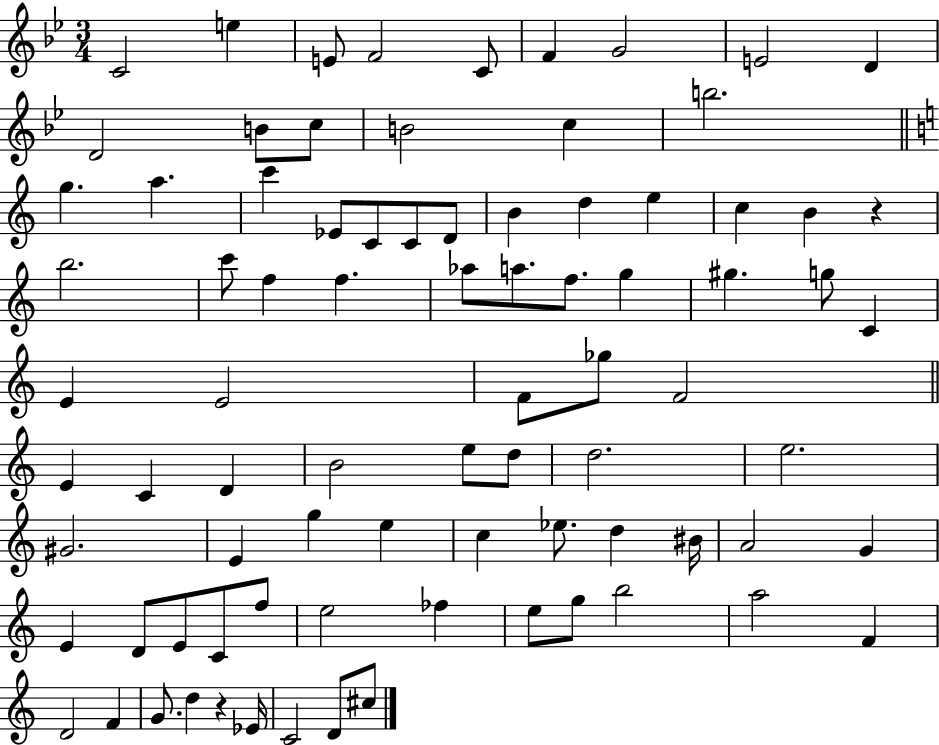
{
  \clef treble
  \numericTimeSignature
  \time 3/4
  \key bes \major
  c'2 e''4 | e'8 f'2 c'8 | f'4 g'2 | e'2 d'4 | \break d'2 b'8 c''8 | b'2 c''4 | b''2. | \bar "||" \break \key c \major g''4. a''4. | c'''4 ees'8 c'8 c'8 d'8 | b'4 d''4 e''4 | c''4 b'4 r4 | \break b''2. | c'''8 f''4 f''4. | aes''8 a''8. f''8. g''4 | gis''4. g''8 c'4 | \break e'4 e'2 | f'8 ges''8 f'2 | \bar "||" \break \key c \major e'4 c'4 d'4 | b'2 e''8 d''8 | d''2. | e''2. | \break gis'2. | e'4 g''4 e''4 | c''4 ees''8. d''4 bis'16 | a'2 g'4 | \break e'4 d'8 e'8 c'8 f''8 | e''2 fes''4 | e''8 g''8 b''2 | a''2 f'4 | \break d'2 f'4 | g'8. d''4 r4 ees'16 | c'2 d'8 cis''8 | \bar "|."
}